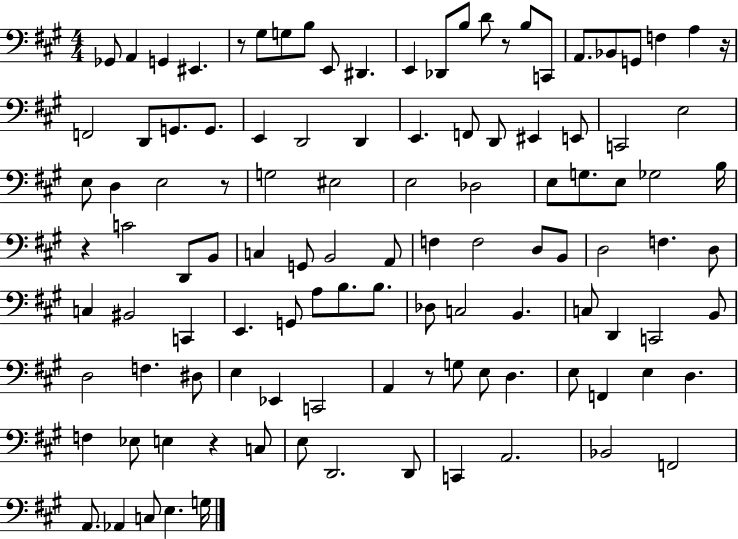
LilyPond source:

{
  \clef bass
  \numericTimeSignature
  \time 4/4
  \key a \major
  ges,8 a,4 g,4 eis,4. | r8 gis8 g8 b8 e,8 dis,4. | e,4 des,8 b8 d'8 r8 b8 c,8 | a,8. bes,8 g,8 f4 a4 r16 | \break f,2 d,8 g,8. g,8. | e,4 d,2 d,4 | e,4. f,8 d,8 eis,4 e,8 | c,2 e2 | \break e8 d4 e2 r8 | g2 eis2 | e2 des2 | e8 g8. e8 ges2 b16 | \break r4 c'2 d,8 b,8 | c4 g,8 b,2 a,8 | f4 f2 d8 b,8 | d2 f4. d8 | \break c4 bis,2 c,4 | e,4. g,8 a8 b8. b8. | des8 c2 b,4. | c8 d,4 c,2 b,8 | \break d2 f4. dis8 | e4 ees,4 c,2 | a,4 r8 g8 e8 d4. | e8 f,4 e4 d4. | \break f4 ees8 e4 r4 c8 | e8 d,2. d,8 | c,4 a,2. | bes,2 f,2 | \break a,8. aes,4 c8 e4. g16 | \bar "|."
}